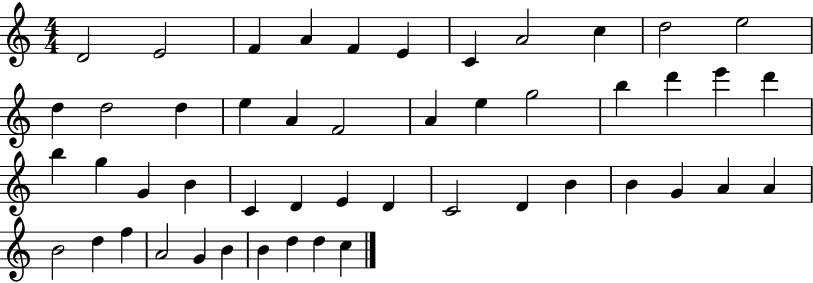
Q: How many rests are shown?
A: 0